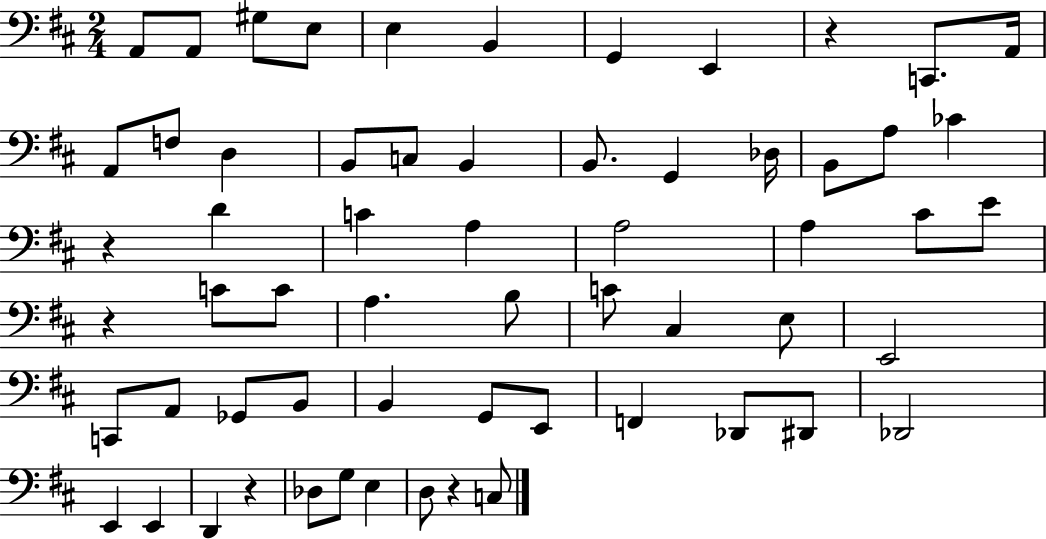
X:1
T:
M:2/4
L:1/8
K:D clef=bass
A,, A,, ^G, E, | E,2 B,,2 | G,,2 E,,2 | z2 =C,,3/2 A,,/2 |
A,, =F, D,2 | B,, =C, B,,2 | B,,3/2 G,,2 _D,/2 | B,, A, _C2 |
z2 D2 | =C2 A,2 | A,4 | A,2 C E |
z2 =C =C | A,3 B, | =C ^C,2 E, | E,,4 |
=C,, A,, _G,, B,, | B,,2 G,, E,, | =F,,2 _D,, ^D,, | _D,,4 |
E,,2 E,,2 | D,,2 z2 | _D, G, E,2 | D, z2 =C, |]